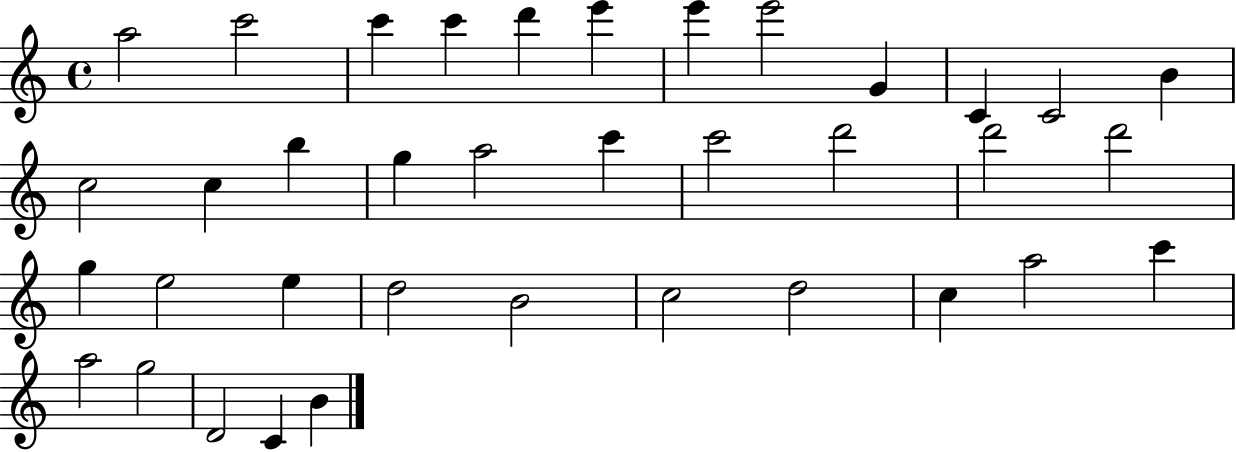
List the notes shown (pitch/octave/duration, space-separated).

A5/h C6/h C6/q C6/q D6/q E6/q E6/q E6/h G4/q C4/q C4/h B4/q C5/h C5/q B5/q G5/q A5/h C6/q C6/h D6/h D6/h D6/h G5/q E5/h E5/q D5/h B4/h C5/h D5/h C5/q A5/h C6/q A5/h G5/h D4/h C4/q B4/q